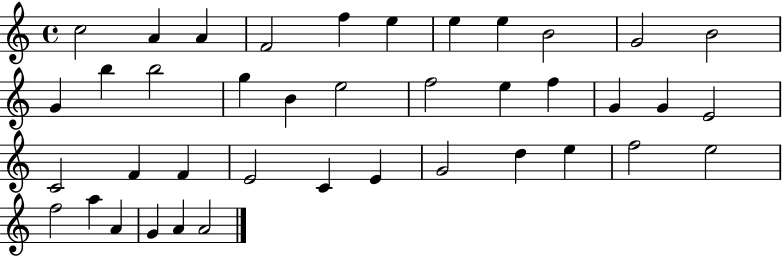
C5/h A4/q A4/q F4/h F5/q E5/q E5/q E5/q B4/h G4/h B4/h G4/q B5/q B5/h G5/q B4/q E5/h F5/h E5/q F5/q G4/q G4/q E4/h C4/h F4/q F4/q E4/h C4/q E4/q G4/h D5/q E5/q F5/h E5/h F5/h A5/q A4/q G4/q A4/q A4/h